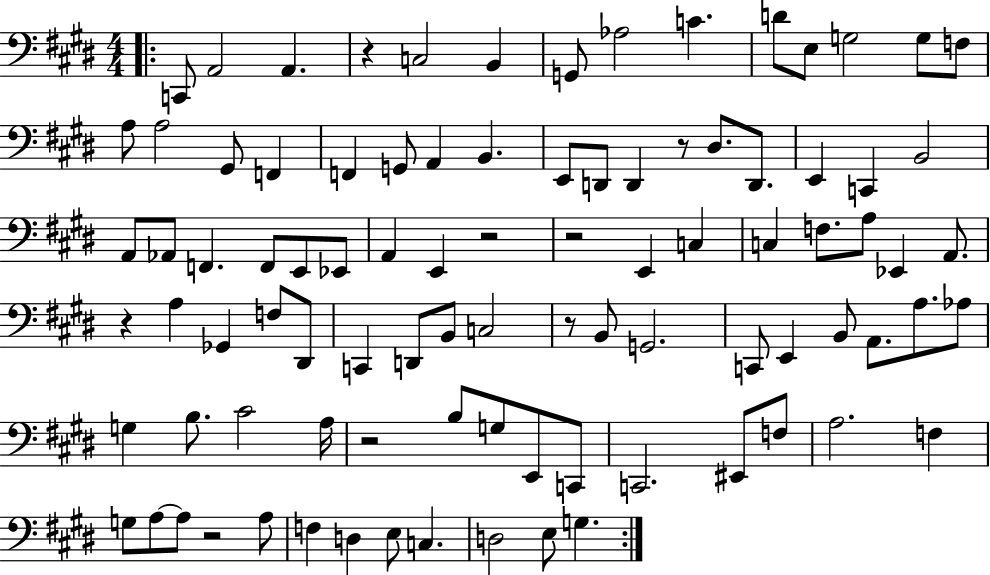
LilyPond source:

{
  \clef bass
  \numericTimeSignature
  \time 4/4
  \key e \major
  \repeat volta 2 { \bar ".|:" c,8 a,2 a,4. | r4 c2 b,4 | g,8 aes2 c'4. | d'8 e8 g2 g8 f8 | \break a8 a2 gis,8 f,4 | f,4 g,8 a,4 b,4. | e,8 d,8 d,4 r8 dis8. d,8. | e,4 c,4 b,2 | \break a,8 aes,8 f,4. f,8 e,8 ees,8 | a,4 e,4 r2 | r2 e,4 c4 | c4 f8. a8 ees,4 a,8. | \break r4 a4 ges,4 f8 dis,8 | c,4 d,8 b,8 c2 | r8 b,8 g,2. | c,8 e,4 b,8 a,8. a8. aes8 | \break g4 b8. cis'2 a16 | r2 b8 g8 e,8 c,8 | c,2. eis,8 f8 | a2. f4 | \break g8 a8~ a8 r2 a8 | f4 d4 e8 c4. | d2 e8 g4. | }
}